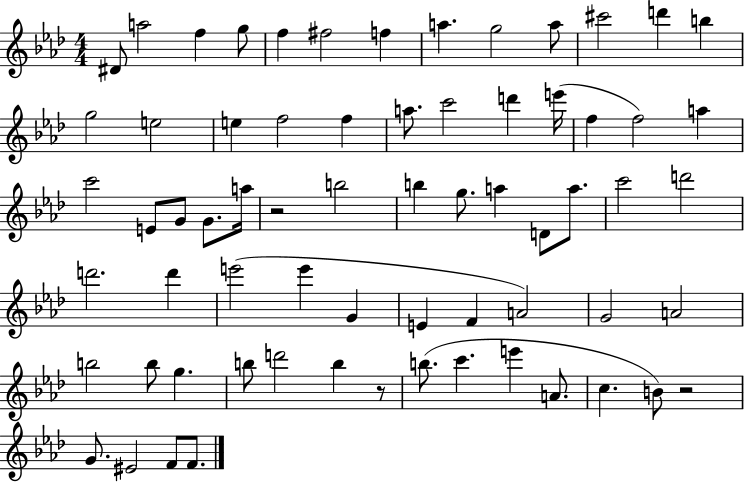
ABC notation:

X:1
T:
M:4/4
L:1/8
K:Ab
^D =a4 f2 g | f2 ^f4 =f2 | =a3 g4 =a | ^c'4 =d'2 =b2 |
g4 =e4 | =e2 f4 f2 | =a3/2 c'4 =d'2 (=e'/2 | f2 f4) =a2 |
c'4 =E G G3/2 =a/2 | z4 =b4 | =b2 g3/2 =a2 =D =a3/2 | c'4 =d'4 |
=d'6 =d'2 | (=e'4 =e'2 G2 | =E2 F2 =A4) | G4 =A4 |
=b4 =b g3 | =b =d'4 =b2 z | (=b3/2 c'3 =e'2 =A3/2 | c3 =B) z4 |
G3/2 ^E4 F F3/2 |]